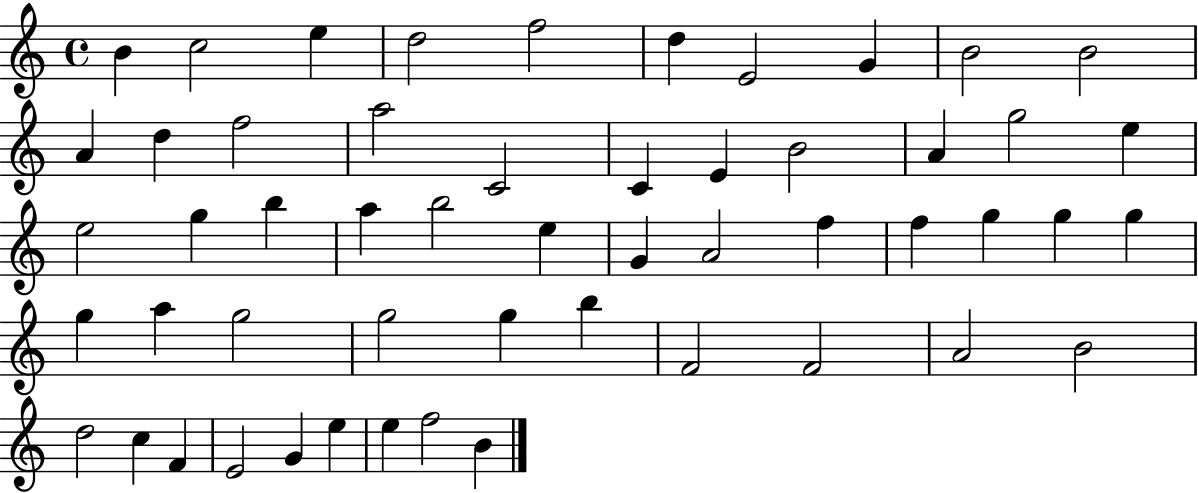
B4/q C5/h E5/q D5/h F5/h D5/q E4/h G4/q B4/h B4/h A4/q D5/q F5/h A5/h C4/h C4/q E4/q B4/h A4/q G5/h E5/q E5/h G5/q B5/q A5/q B5/h E5/q G4/q A4/h F5/q F5/q G5/q G5/q G5/q G5/q A5/q G5/h G5/h G5/q B5/q F4/h F4/h A4/h B4/h D5/h C5/q F4/q E4/h G4/q E5/q E5/q F5/h B4/q